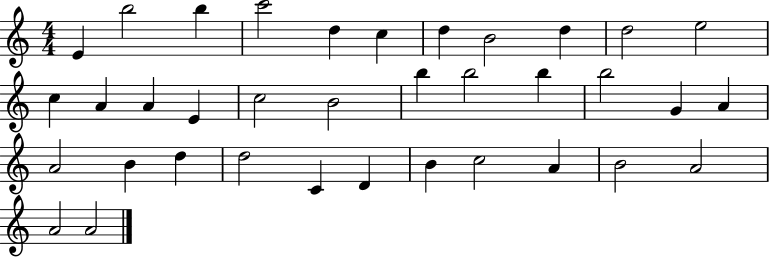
X:1
T:
M:4/4
L:1/8
K:C
E2 b4 b2 | c'4 d2 c2 | d2 B4 d2 | d4 e4 |
c2 A2 A2 E2 | c4 B4 | b2 b4 b2 | b4 G2 A2 |
A4 B2 d2 | d4 C2 D2 | B2 c4 A2 | B4 A4 |
A4 A4 |]